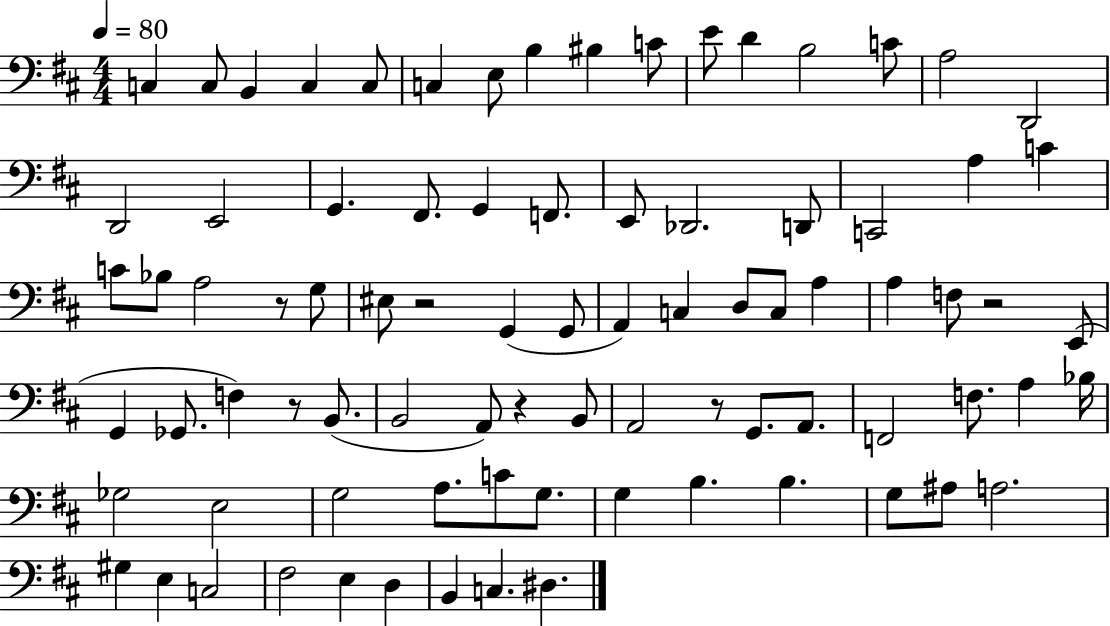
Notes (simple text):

C3/q C3/e B2/q C3/q C3/e C3/q E3/e B3/q B#3/q C4/e E4/e D4/q B3/h C4/e A3/h D2/h D2/h E2/h G2/q. F#2/e. G2/q F2/e. E2/e Db2/h. D2/e C2/h A3/q C4/q C4/e Bb3/e A3/h R/e G3/e E#3/e R/h G2/q G2/e A2/q C3/q D3/e C3/e A3/q A3/q F3/e R/h E2/e G2/q Gb2/e. F3/q R/e B2/e. B2/h A2/e R/q B2/e A2/h R/e G2/e. A2/e. F2/h F3/e. A3/q Bb3/s Gb3/h E3/h G3/h A3/e. C4/e G3/e. G3/q B3/q. B3/q. G3/e A#3/e A3/h. G#3/q E3/q C3/h F#3/h E3/q D3/q B2/q C3/q. D#3/q.